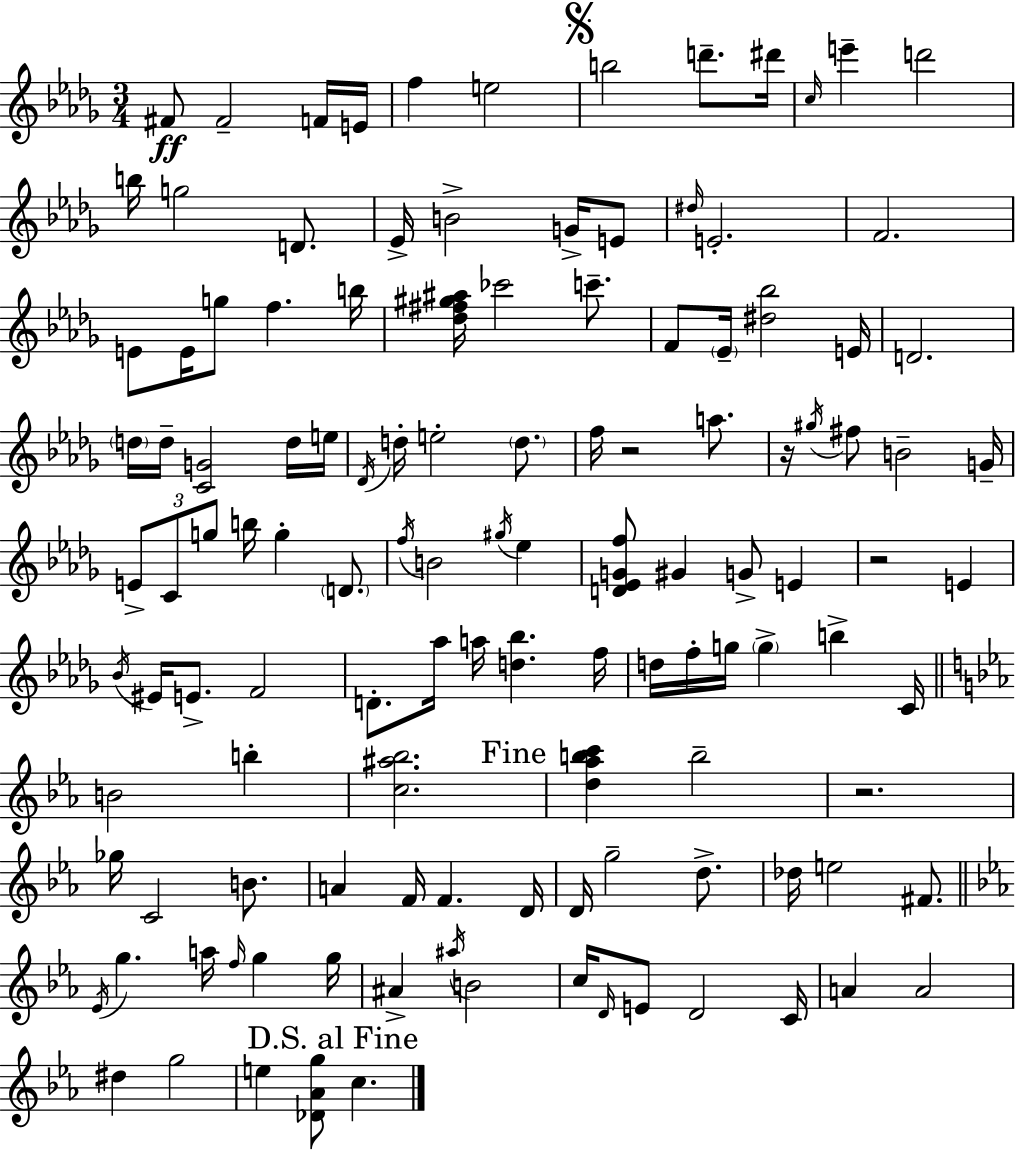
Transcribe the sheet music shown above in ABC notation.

X:1
T:
M:3/4
L:1/8
K:Bbm
!ff!^F !tenuto!^F4 =F/2 =E/2 | f2 =e4 !segno!| =b4 !tenuto!=d'3/2 ^d'/2 | {c/2} !tenuto!=e'2 =d'4 |
=b/2 =g4 =D3/2 | !accent!E/2 !accent!=B4 !accent!=G/2 =E | {^d/2} .=E6 | F6 |
=E =E/2 =g f3 =b/2 | [d^f^g^a]/2 _c'4 !tenuto!=c'3/2 | F !tenuto!E/2 [^db]4 =E/2 | =D6 |
=d/2 !tenuto!=d/2 [C=G]4 =d/2 =e/2 | {/D/2} .=d/2 .=e4 =d3/2 | f/2 z4 =a3/2 | z/2 {/^g/2} ^f !tenuto!=B4 !tenuto!=G/2 |
(3!accent!=E C =g =b/2 .=g2 =D3/2 | {/f/2} =B4 {/^g/2} e2 | [=DE=Gf] ^G2 !accent!=G =E2 | z4 =E2 |
{/B/2} ^E/2 !accent!=E3/2 F4 | .=D3/2 a/2 =a/2 [=db]3 f/2 | =d/2 .f/2 =g/2 !accent!=g2 !accent!=b2 C/2 ||
K:Eb
=B4 .=b2 | [c^ab]6 "^Fine"| [da=bc']2 !tenuto!=b4 | z6 |
_g/2 C4 =B3/2 | =A2 F/2 F3 D/2 | D/2 !tenuto!g4 !accent!d3/2 | _d/2 =e4 ^F3/2 ||
K:Eb
{/E/2} g3 =a/2 {f/2} g2 g/2 | !accent!^A2 {/^a/2} =B4 | c/2 {D/2} =E D4 C/2 | =A2 =A4 |
^d2 g4 | =e2 [_DAg] c3 "^D.S. al Fine"|]